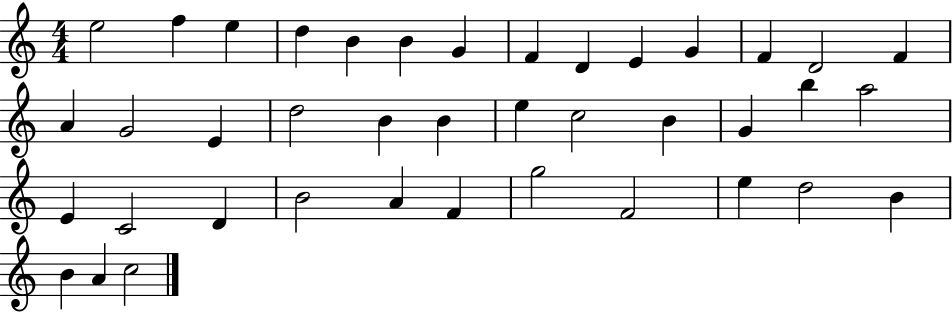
E5/h F5/q E5/q D5/q B4/q B4/q G4/q F4/q D4/q E4/q G4/q F4/q D4/h F4/q A4/q G4/h E4/q D5/h B4/q B4/q E5/q C5/h B4/q G4/q B5/q A5/h E4/q C4/h D4/q B4/h A4/q F4/q G5/h F4/h E5/q D5/h B4/q B4/q A4/q C5/h